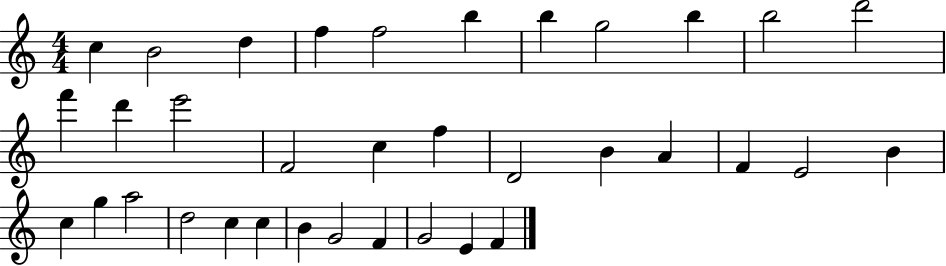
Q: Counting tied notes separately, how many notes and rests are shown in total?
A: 35